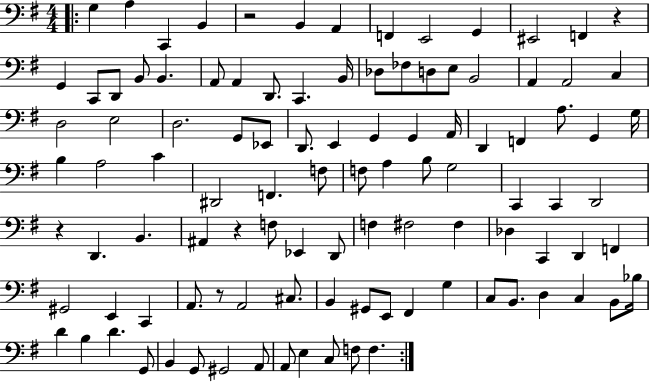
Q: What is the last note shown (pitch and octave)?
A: F3